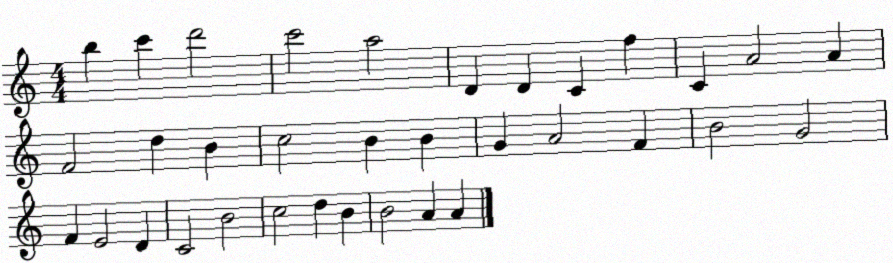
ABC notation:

X:1
T:
M:4/4
L:1/8
K:C
b2 c'2 d'4 | c'4 a4 | D2 D2 C2 f2 | C2 A4 A2 |
F4 d2 B2 | c4 B2 B2 | G2 A4 F2 | B4 G4 |
F2 E4 D2 | C4 B4 | c4 d2 B2 | B4 A2 A2 |]